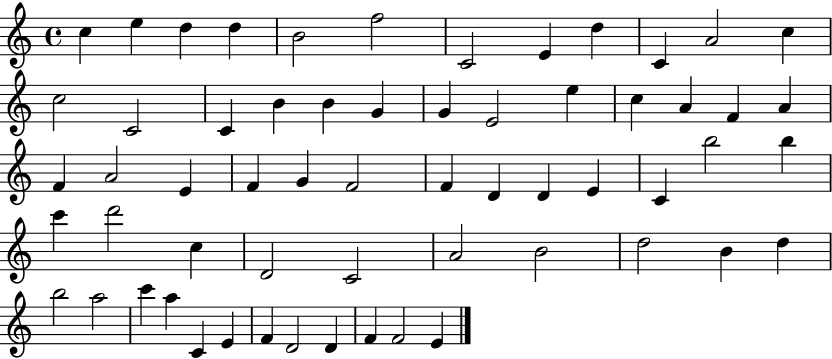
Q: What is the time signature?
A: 4/4